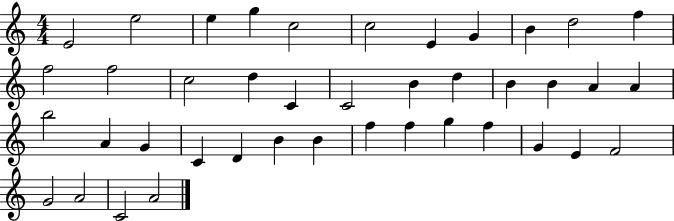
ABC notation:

X:1
T:
M:4/4
L:1/8
K:C
E4 e4 | e2 g2 c4 | c4 E2 G2 | B2 d4 f2 |
f4 f4 | c4 d2 C2 | C4 B2 d2 | B2 B2 A2 A2 |
b4 A2 G2 | C2 D2 B2 B2 | f2 f2 g2 f2 | G2 E2 F4 |
G4 A4 | C4 A4 |]